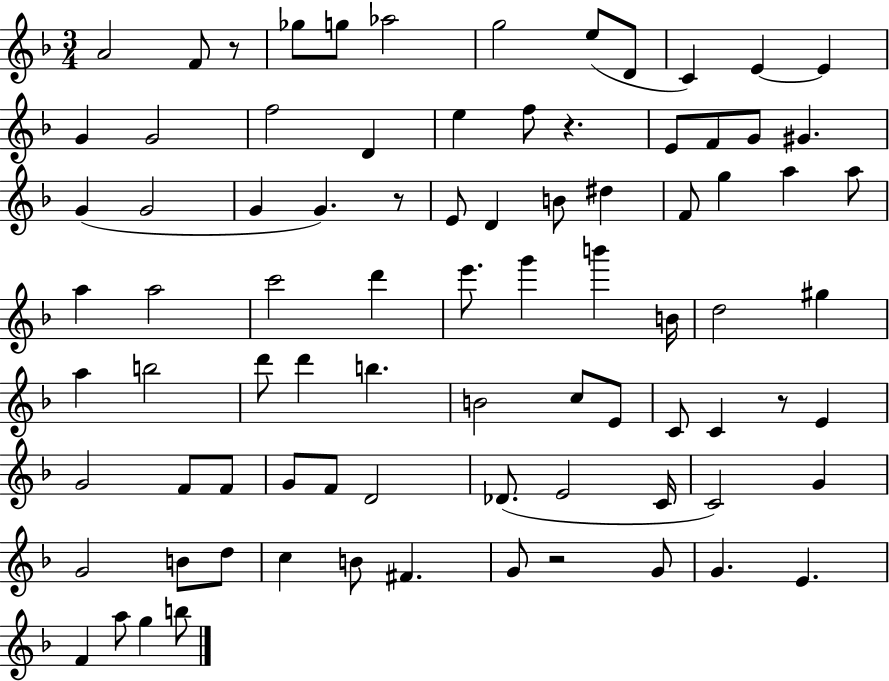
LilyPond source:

{
  \clef treble
  \numericTimeSignature
  \time 3/4
  \key f \major
  a'2 f'8 r8 | ges''8 g''8 aes''2 | g''2 e''8( d'8 | c'4) e'4~ e'4 | \break g'4 g'2 | f''2 d'4 | e''4 f''8 r4. | e'8 f'8 g'8 gis'4. | \break g'4( g'2 | g'4 g'4.) r8 | e'8 d'4 b'8 dis''4 | f'8 g''4 a''4 a''8 | \break a''4 a''2 | c'''2 d'''4 | e'''8. g'''4 b'''4 b'16 | d''2 gis''4 | \break a''4 b''2 | d'''8 d'''4 b''4. | b'2 c''8 e'8 | c'8 c'4 r8 e'4 | \break g'2 f'8 f'8 | g'8 f'8 d'2 | des'8.( e'2 c'16 | c'2) g'4 | \break g'2 b'8 d''8 | c''4 b'8 fis'4. | g'8 r2 g'8 | g'4. e'4. | \break f'4 a''8 g''4 b''8 | \bar "|."
}